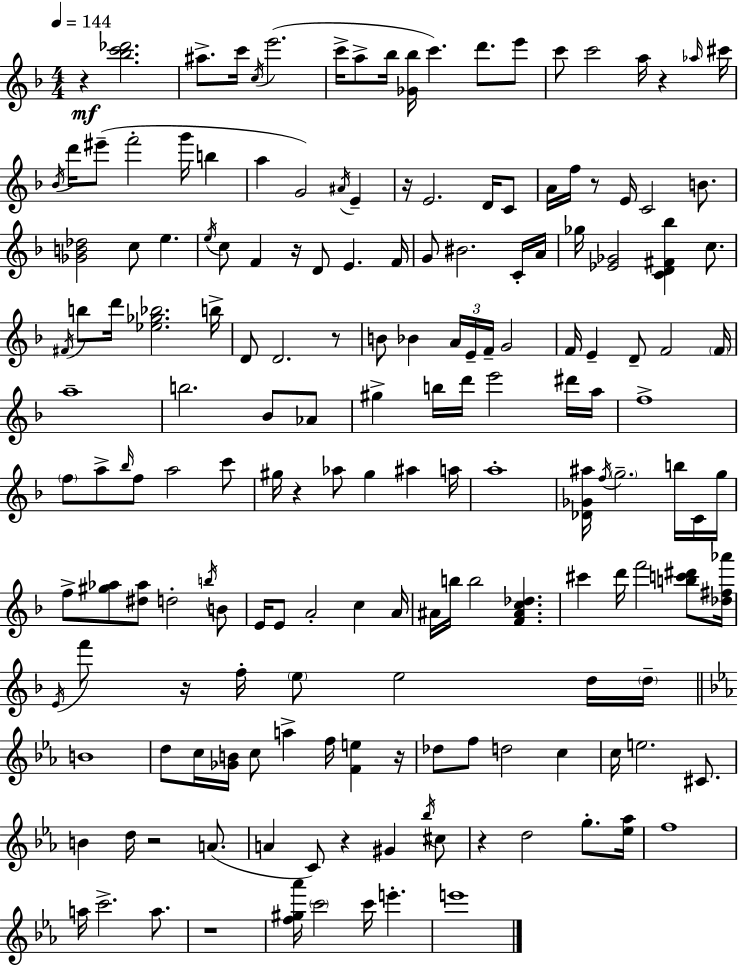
X:1
T:
M:4/4
L:1/8
Q:1/4=144
K:F
!mf!z2 [bc'_d']6 | !accent!^a3/2 c'/2 {/c/2} (e'6 | !accent!c'/2 !accent!a b/2 [_Gb]/2 c'3) d'3/2 e' | c' c'4 a/2 z2 {_a/2} ^c'/2 |
{/B/2} d'/2 (!tenuto!^e' .f'4 g'/2 =b2 | a2 G4) {/^A/2} !tenuto!E2 | z/2 E6 D/2 C | A/2 f/2 z E/2 C4 =B3/2 |
[_G=B_d]4 c e3 | {/e/2} c F2 z/2 D E3 F/2 | G ^B6 .C/2 A/2 | _g/2 [_E_G]4 [CD^Fb]2 c3/2 |
{/^F/2} =b d'/2 [_e_g_b]6 !accent!=b/2 | D D6 z | =B _B2 (3A/2 !tenuto!E/2 !tenuto!F/2 G4 | F/2 !tenuto!E2 !tenuto!D F4 F/2 |
!tenuto!a8 | =b6 _B _A | !accent!^g2 =b/2 d'/2 e'4 ^d'/2 a/2 | !accent!f8 |
f !accent!a {b/2} f a4 c' | ^g/2 z2 _a ^g2 ^a2 =a/2 | .a8 | [_D_G^a]/2 {/f/2} !tenuto!=g6 =b/2 C/2 =g/2 |
!accent!f [^g_a] [^d_a] .=d4 {/=b/2} =B | E/2 E .A4 c2 A/2 | ^A/2 =b/2 =b4 [F^Ac_d]3 | ^c'2 d'/2 f'4 [=b=c'^d'] [_d^f_a']/2 |
{/E/2} f' z/2 .f/2 e e4 d/2 !tenuto!d/2 ||
K:Eb
=B8 | d c/2 [_G=B]/2 c !accent!=a2 f/2 [F=e]2 z/2 | _d f =d4 c2 | c/2 =e6 ^C3/2 |
=B2 d/2 z4 (=A3/2 | =A2 C) z2 ^G2 {/b/2} ^c | z2 d4 .g3/2 [ea]/2 | f8 |
=a/2 !accent!c'6 =a3/2 | z8 | [f^ga']/2 c'4 c'/2 .=e'3 | =e'8 |]